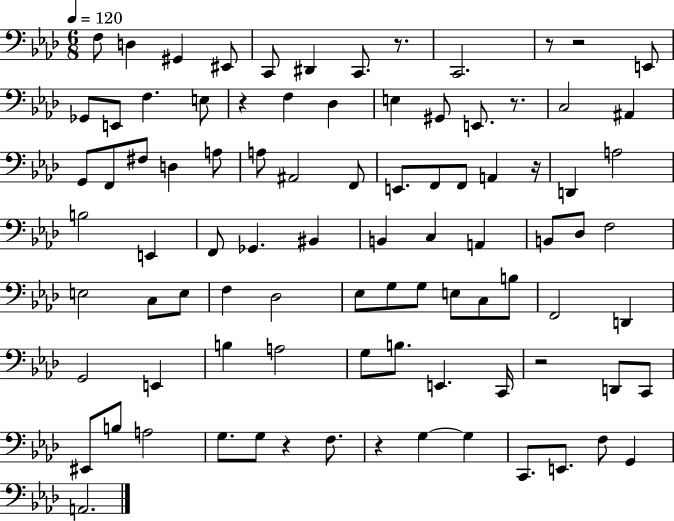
F3/e D3/q G#2/q E#2/e C2/e D#2/q C2/e. R/e. C2/h. R/e R/h E2/e Gb2/e E2/e F3/q. E3/e R/q F3/q Db3/q E3/q G#2/e E2/e. R/e. C3/h A#2/q G2/e F2/e F#3/e D3/q A3/e A3/e A#2/h F2/e E2/e. F2/e F2/e A2/q R/s D2/q A3/h B3/h E2/q F2/e Gb2/q. B#2/q B2/q C3/q A2/q B2/e Db3/e F3/h E3/h C3/e E3/e F3/q Db3/h Eb3/e G3/e G3/e E3/e C3/e B3/e F2/h D2/q G2/h E2/q B3/q A3/h G3/e B3/e. E2/q. C2/s R/h D2/e C2/e E#2/e B3/e A3/h G3/e. G3/e R/q F3/e. R/q G3/q G3/q C2/e. E2/e. F3/e G2/q A2/h.